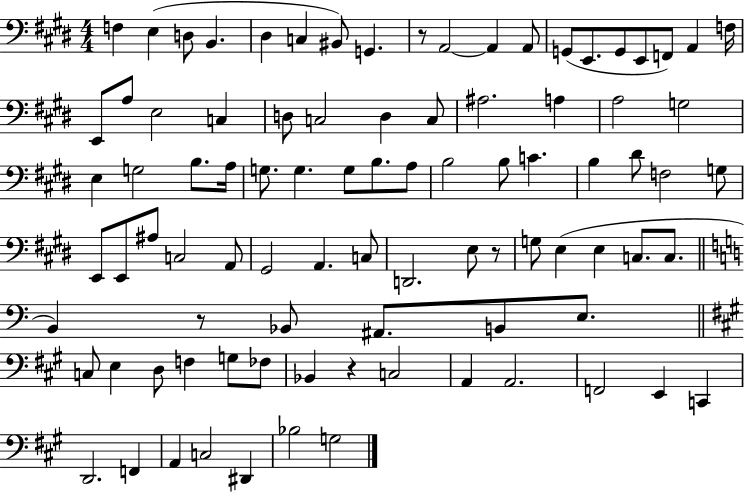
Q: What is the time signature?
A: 4/4